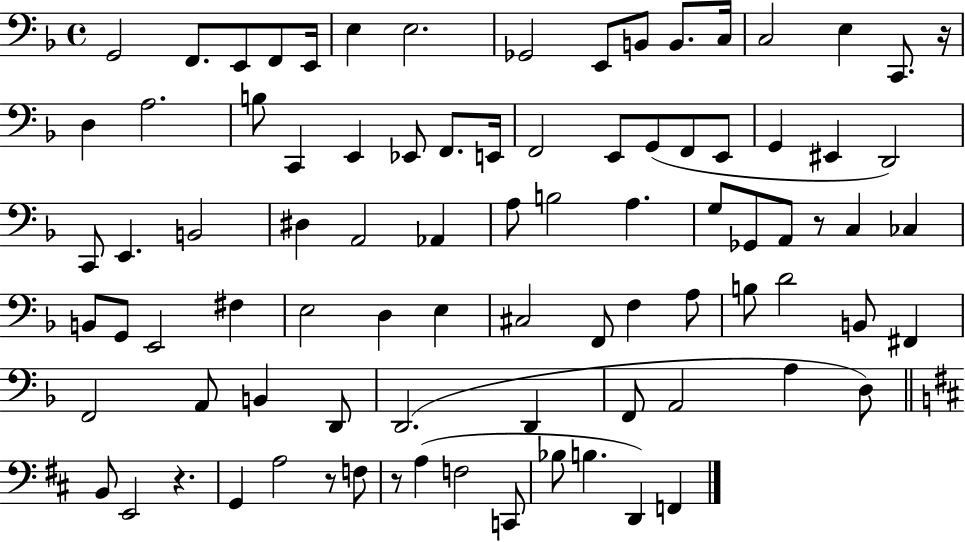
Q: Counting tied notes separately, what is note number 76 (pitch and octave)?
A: A3